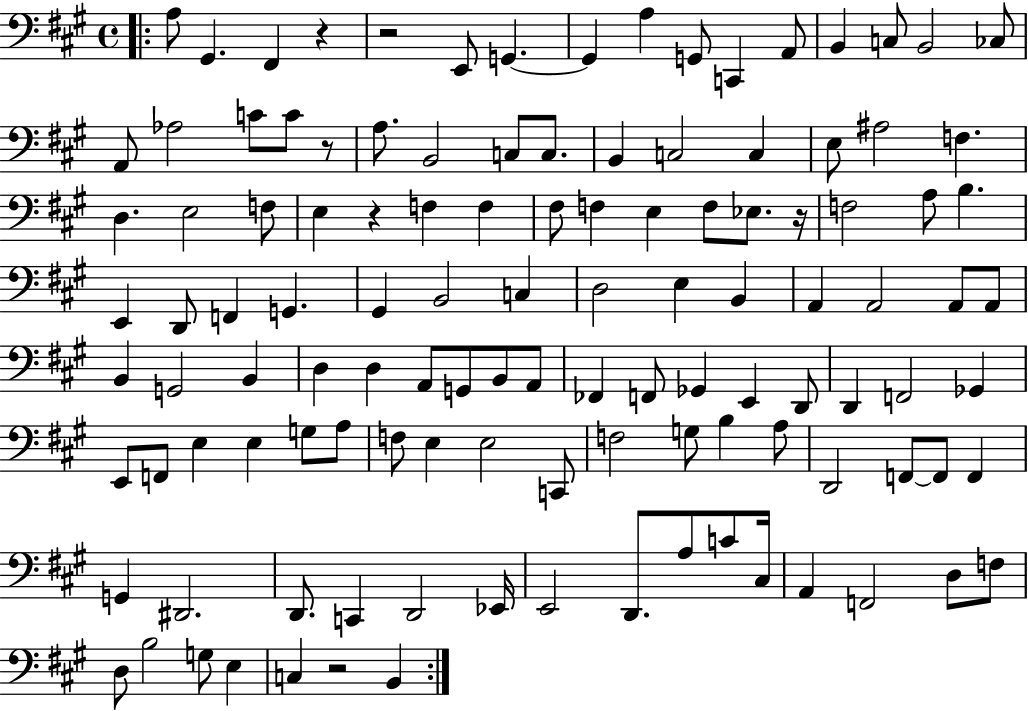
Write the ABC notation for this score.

X:1
T:
M:C
L:1/8
K:A clef=bass
|: A, G,,3 F,,2 z2 | z4 E,, =G,,3- | =G,,2 A,2 =G,, =C,,2 A,, | B,,2 =C, B,,4 _C, |
A,, _A,4 =C =C z | A,3/2 B,,4 =C, =C,3/2 | B,,2 =C,4 =C,2 | E, ^A,4 =F,3 |
D,3 E,4 =F, | E,2 z2 =F,2 =F,2 | F, =F,2 E,2 =F, _E,3/2 z/2 | =F,4 A, B,3 |
E,,2 D,, =F,,2 =G,,3 | G,,2 B,,4 =C,2 | D,4 E,2 B,,2 | A,,2 A,,4 A,, A,, |
B,,2 =G,,4 B,,2 | D,2 D,2 A,, =G,, B,, A,, | _F,,2 =F,, _G,,2 E,,2 D,, | D,,2 =F,,4 _G,,2 |
E,, =F,, E,2 E,2 =G, A, | =F, E,2 E,4 =C,, | =F,4 =G, B,2 A, | D,,4 =F,,- =F,, =F,,2 |
=G,,2 ^D,,6 | D,,3/2 =C,,2 D,,4 _E,,/2 | E,,4 D,,3/2 A, =C ^C,/2 | A,,2 =F,,4 D, =F, |
D, B,4 =G, E,2 | =C,2 z4 B,,2 :|